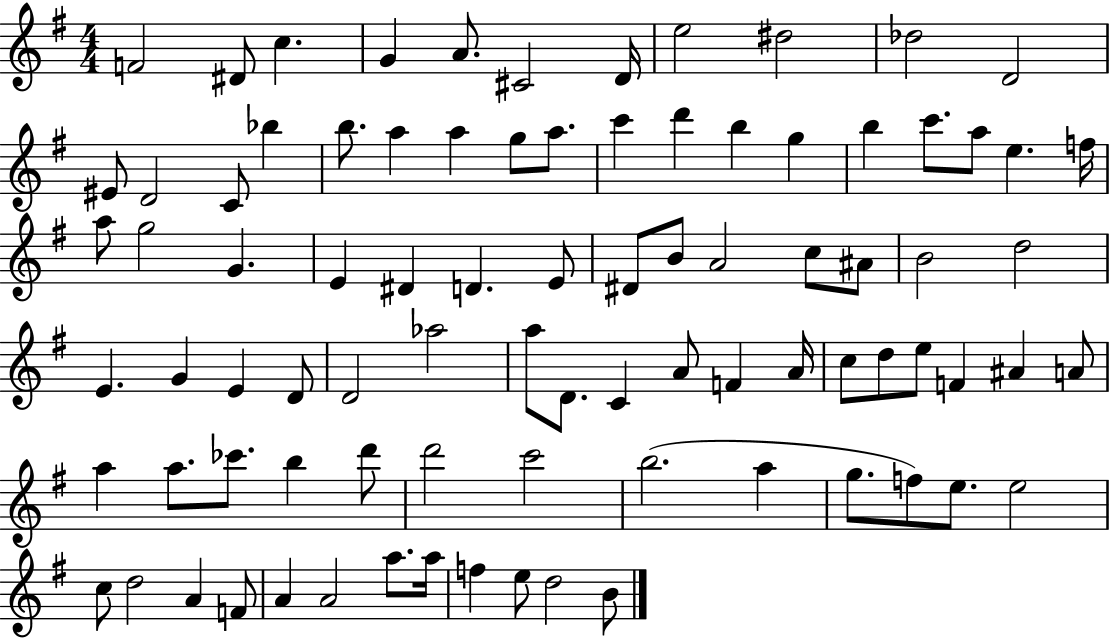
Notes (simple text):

F4/h D#4/e C5/q. G4/q A4/e. C#4/h D4/s E5/h D#5/h Db5/h D4/h E#4/e D4/h C4/e Bb5/q B5/e. A5/q A5/q G5/e A5/e. C6/q D6/q B5/q G5/q B5/q C6/e. A5/e E5/q. F5/s A5/e G5/h G4/q. E4/q D#4/q D4/q. E4/e D#4/e B4/e A4/h C5/e A#4/e B4/h D5/h E4/q. G4/q E4/q D4/e D4/h Ab5/h A5/e D4/e. C4/q A4/e F4/q A4/s C5/e D5/e E5/e F4/q A#4/q A4/e A5/q A5/e. Cb6/e. B5/q D6/e D6/h C6/h B5/h. A5/q G5/e. F5/e E5/e. E5/h C5/e D5/h A4/q F4/e A4/q A4/h A5/e. A5/s F5/q E5/e D5/h B4/e